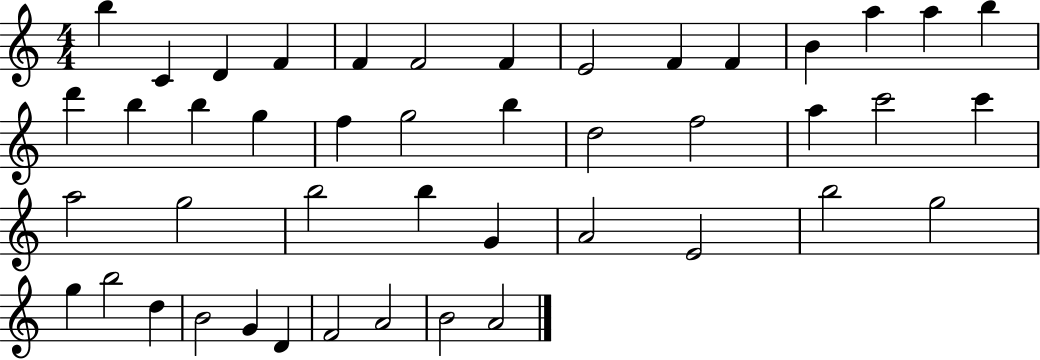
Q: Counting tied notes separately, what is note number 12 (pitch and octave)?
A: A5